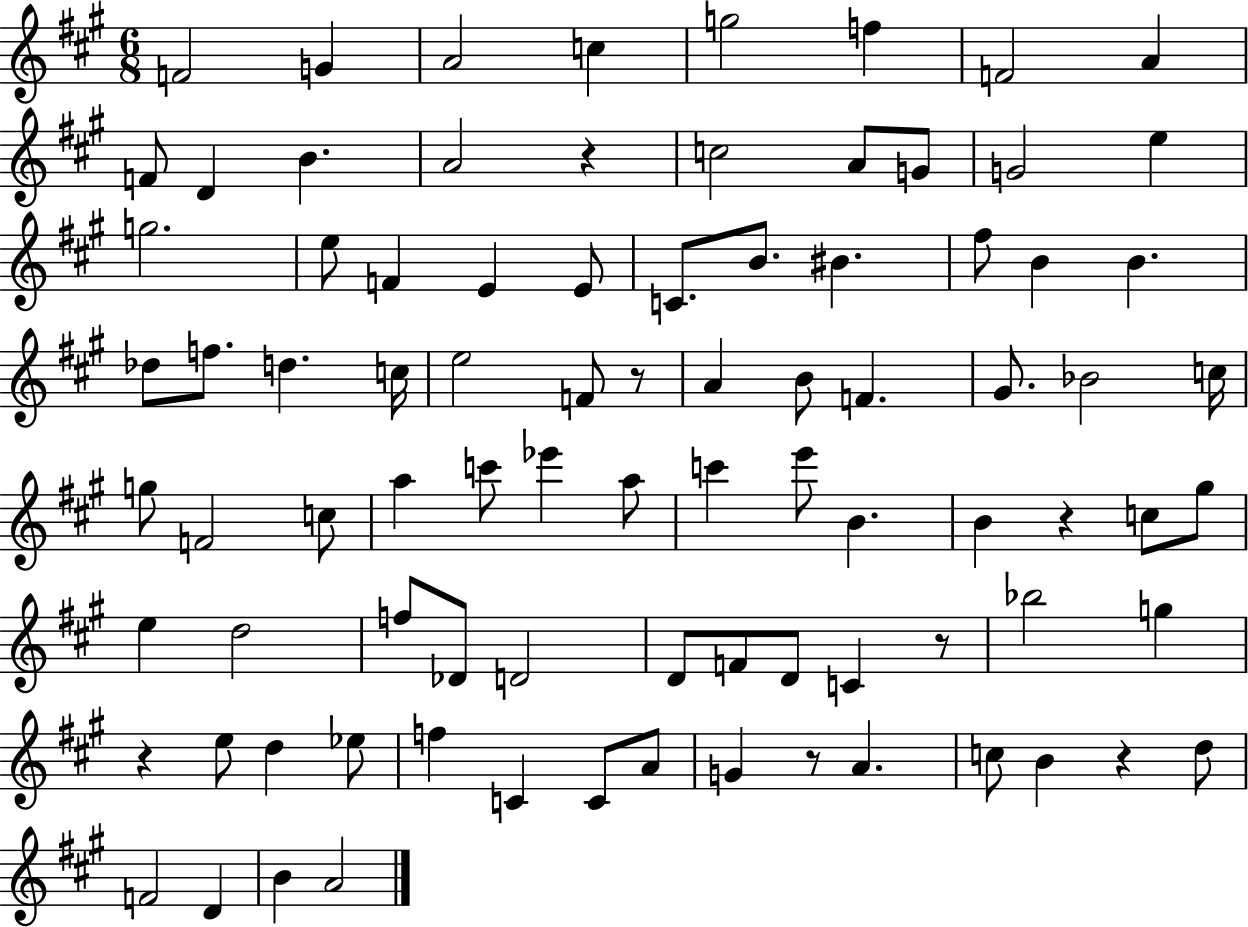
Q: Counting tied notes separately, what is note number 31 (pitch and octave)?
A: D5